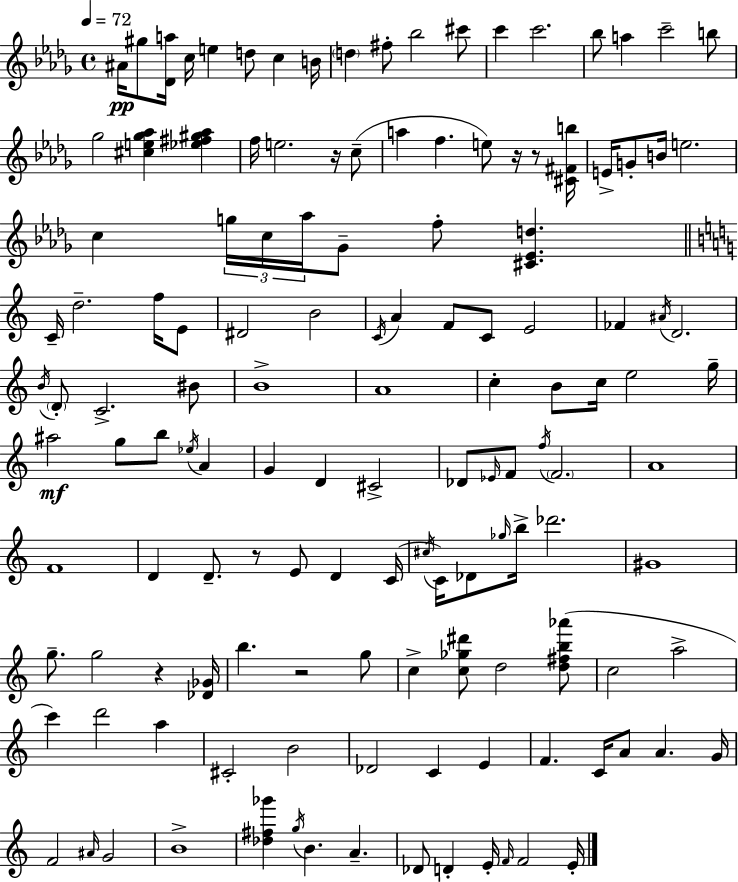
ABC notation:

X:1
T:
M:C
L:1/8
Q:1/4=72
K:Bbm
!pp!^A/2 ^g [D=a]/2 c/2 =e2 =d c2 =B/2 | =d2 .^f b4 ^c' | c'2 c'6 | b =a2 !tenuto!c'4 =b |
g4 [^c=ega]2 [_e^f^ga]2 | f/2 =e6 z/2 (!tenuto!c | =a2 f3 =e) z/2 z [^C^F=b]/2 | !accent!=E/2 .=G =B/2 =e6 |
c2 (3=g/2 c/2 a/2 !tenuto!_G .f [^CE=d]3 ||
K:C
!tenuto!C/2 !tenuto!d6 f/2 E | ^D4 B4 | {/C/2} A2 F C E4 | _F2 {/^A/2} D6 |
{/B/2} .D !accent!C6 ^B | !accent!B8 | A8 | .c2 B c/2 e4 !tenuto!g/2 |
!mf!^a4 g b {/_e/2} =A2 | G2 D2 !accent!^C4 | _D {_E/2} F {/f/2} F6 | A8 |
F8 | D2 !tenuto!D3/2 z E D2 (C/2 | {/^c/2} =C/2) _D {_g/2} !accent!b/2 _d'6 | ^G8 |
!tenuto!g3/2 g4 z2 [_D_G]/2 | b3 z4 g | !accent!c2 [c_g^d'] =d4 ([=d^fb_a'] | c4 !accent!a4 |
c'2) d'4 a2 | .^C4 B4 | _D4 C2 E2 | F3 C/2 A A3 G/2 |
F4 {^A/2} G4 | !accent!B8 | [_d^f_g']2 {/=g/2} B3 !tenuto!A3 | _D .=D2 .E/2 {F/2} F4 .E/2 |]